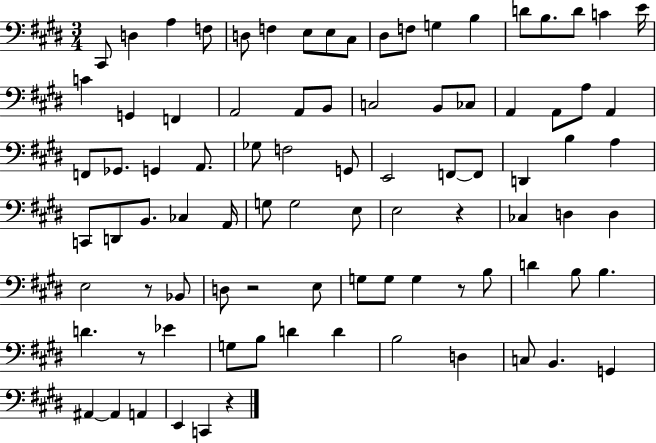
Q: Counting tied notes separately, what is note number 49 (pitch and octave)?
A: A2